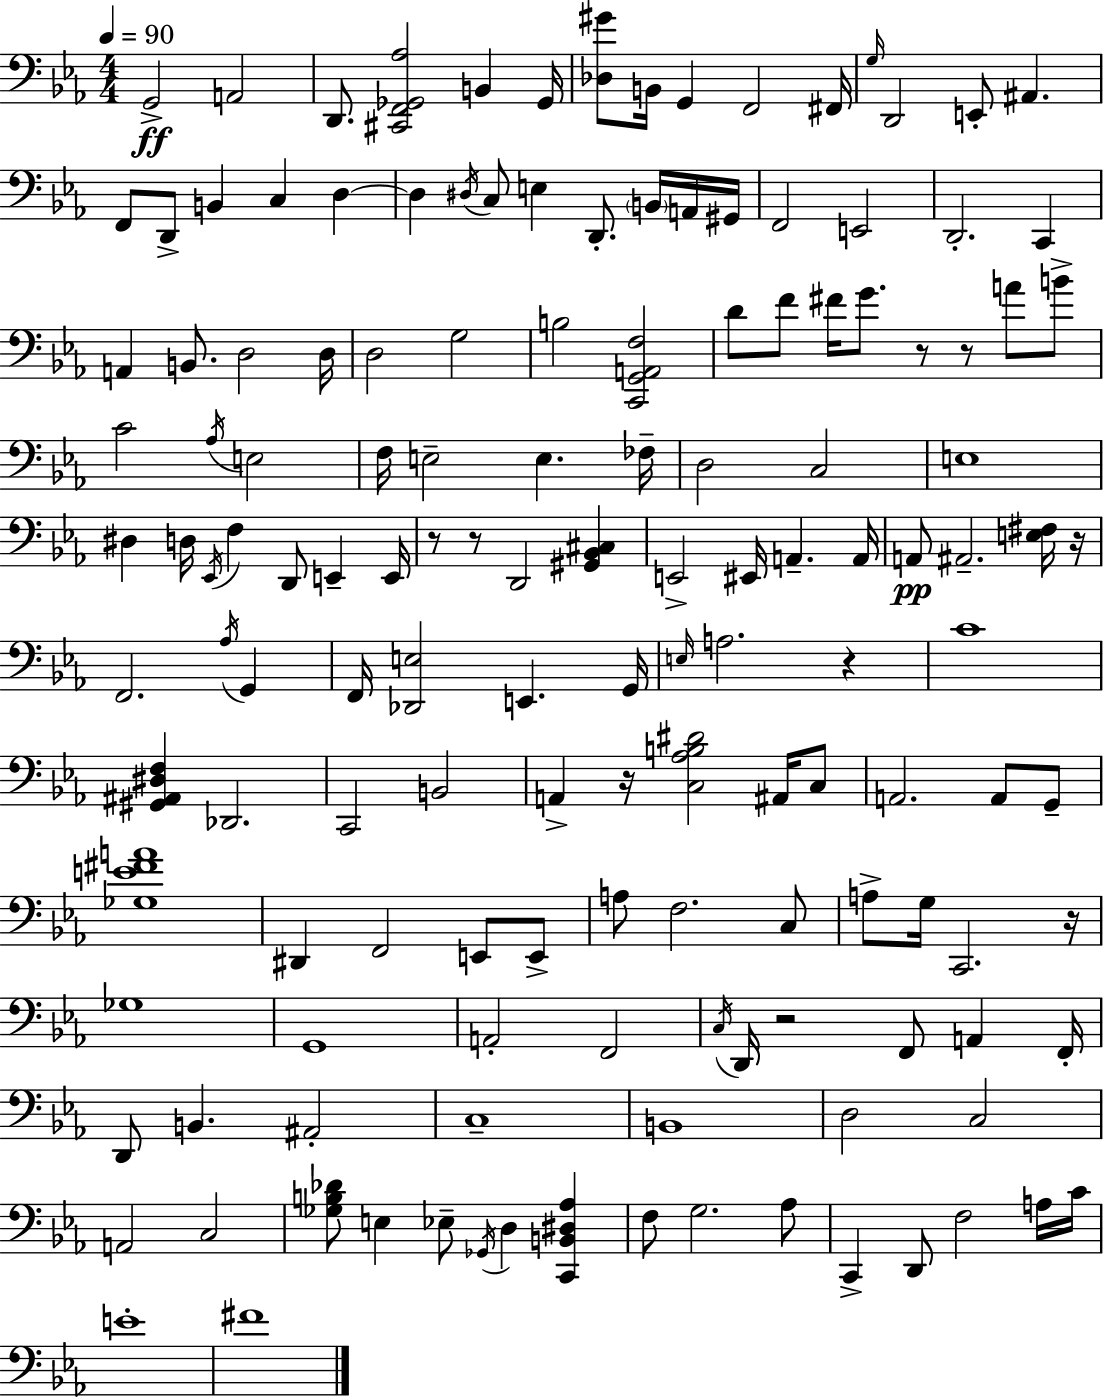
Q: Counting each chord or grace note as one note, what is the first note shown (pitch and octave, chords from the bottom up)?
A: G2